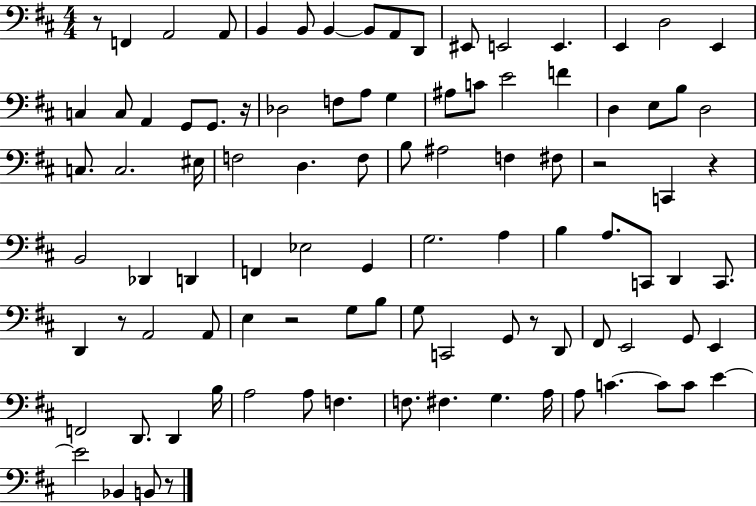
R/e F2/q A2/h A2/e B2/q B2/e B2/q B2/e A2/e D2/e E#2/e E2/h E2/q. E2/q D3/h E2/q C3/q C3/e A2/q G2/e G2/e. R/s Db3/h F3/e A3/e G3/q A#3/e C4/e E4/h F4/q D3/q E3/e B3/e D3/h C3/e. C3/h. E#3/s F3/h D3/q. F3/e B3/e A#3/h F3/q F#3/e R/h C2/q R/q B2/h Db2/q D2/q F2/q Eb3/h G2/q G3/h. A3/q B3/q A3/e. C2/e D2/q C2/e. D2/q R/e A2/h A2/e E3/q R/h G3/e B3/e G3/e C2/h G2/e R/e D2/e F#2/e E2/h G2/e E2/q F2/h D2/e. D2/q B3/s A3/h A3/e F3/q. F3/e. F#3/q. G3/q. A3/s A3/e C4/q. C4/e C4/e E4/q E4/h Bb2/q B2/e R/e